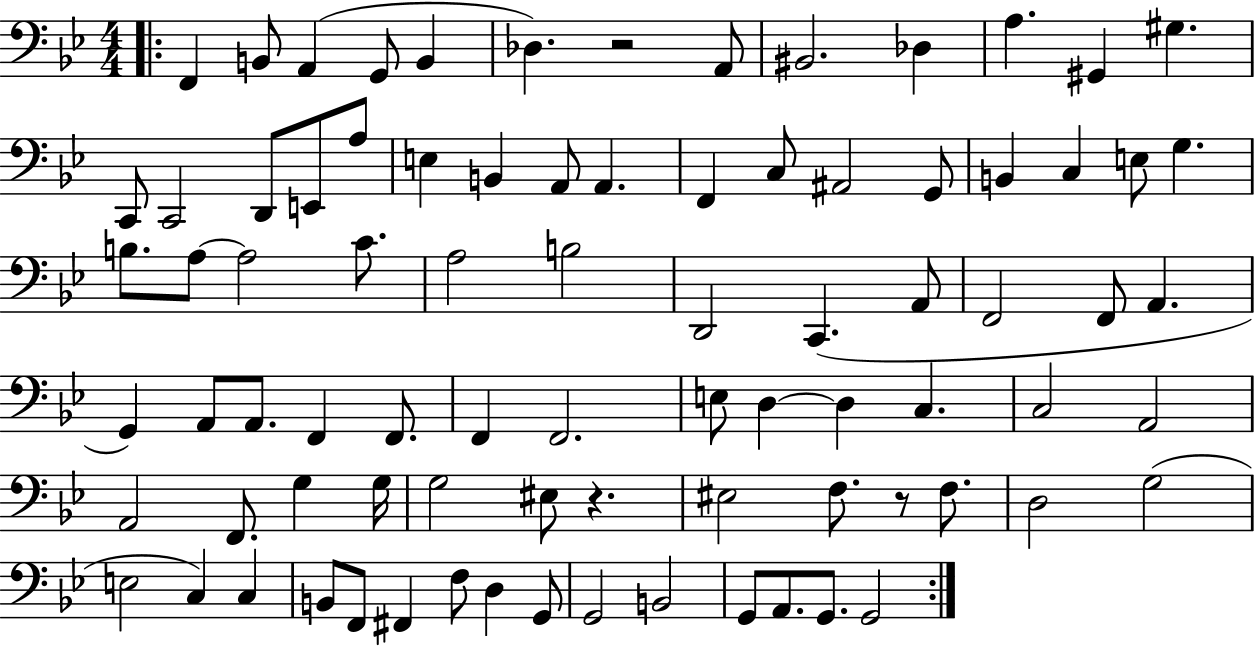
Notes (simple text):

F2/q B2/e A2/q G2/e B2/q Db3/q. R/h A2/e B#2/h. Db3/q A3/q. G#2/q G#3/q. C2/e C2/h D2/e E2/e A3/e E3/q B2/q A2/e A2/q. F2/q C3/e A#2/h G2/e B2/q C3/q E3/e G3/q. B3/e. A3/e A3/h C4/e. A3/h B3/h D2/h C2/q. A2/e F2/h F2/e A2/q. G2/q A2/e A2/e. F2/q F2/e. F2/q F2/h. E3/e D3/q D3/q C3/q. C3/h A2/h A2/h F2/e. G3/q G3/s G3/h E#3/e R/q. E#3/h F3/e. R/e F3/e. D3/h G3/h E3/h C3/q C3/q B2/e F2/e F#2/q F3/e D3/q G2/e G2/h B2/h G2/e A2/e. G2/e. G2/h